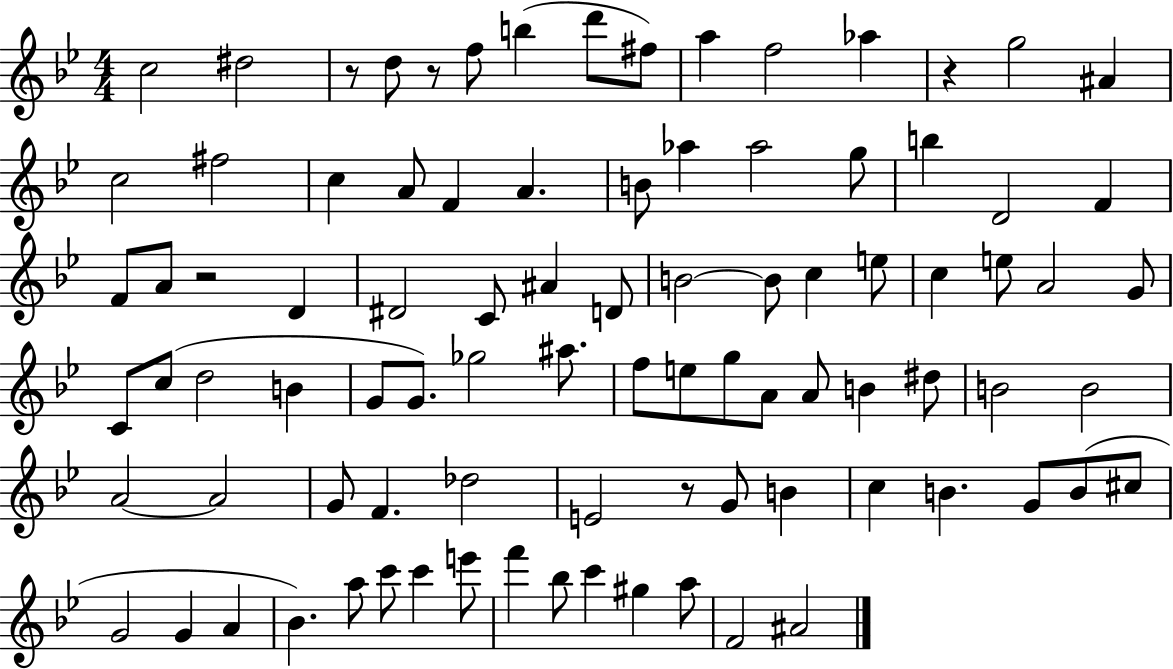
C5/h D#5/h R/e D5/e R/e F5/e B5/q D6/e F#5/e A5/q F5/h Ab5/q R/q G5/h A#4/q C5/h F#5/h C5/q A4/e F4/q A4/q. B4/e Ab5/q Ab5/h G5/e B5/q D4/h F4/q F4/e A4/e R/h D4/q D#4/h C4/e A#4/q D4/e B4/h B4/e C5/q E5/e C5/q E5/e A4/h G4/e C4/e C5/e D5/h B4/q G4/e G4/e. Gb5/h A#5/e. F5/e E5/e G5/e A4/e A4/e B4/q D#5/e B4/h B4/h A4/h A4/h G4/e F4/q. Db5/h E4/h R/e G4/e B4/q C5/q B4/q. G4/e B4/e C#5/e G4/h G4/q A4/q Bb4/q. A5/e C6/e C6/q E6/e F6/q Bb5/e C6/q G#5/q A5/e F4/h A#4/h